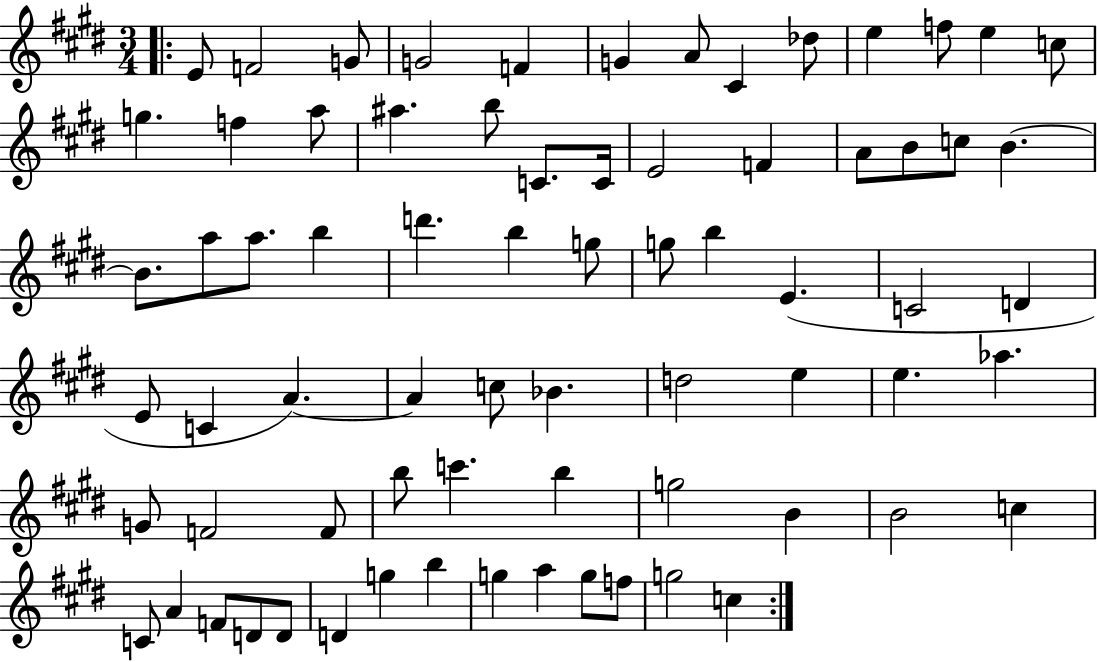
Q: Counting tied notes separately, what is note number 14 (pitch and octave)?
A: G5